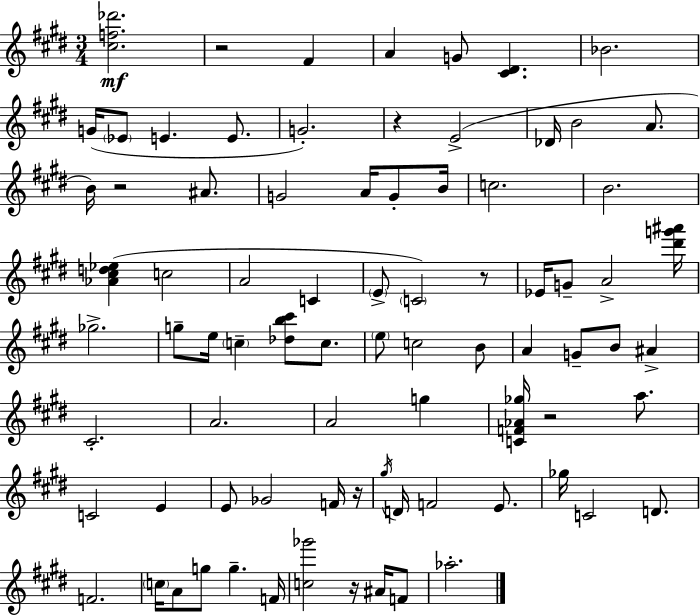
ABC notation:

X:1
T:
M:3/4
L:1/8
K:E
!mf![c=f_d']6 | z4 F2 | A2 =G [CD]3 | _B6 |
(=G/2 _E =E3 =E3/2 | .=G6) | z2 (!accent!E4 | _D/2 B4 A3/2 |
B/2) z4 ^A3/2 | =G4 A/2 .=G B/2 | =c6 | B6 |
([_Ac=d_e]2 =c4 | A4 =C2 | !accent!E =C4) z | _E/2 !tenuto!=G !accent!A4 [d'=g'^a']/2 |
!accent!_g6 | !tenuto!=g e/2 !tenuto!=c2 [_db^c'] =c3/2 | e =c4 B | A2 !tenuto!=G B !accent!^A2 |
.C6 | A6 | A4 =g2 | [=C=F_A_g]/2 z4 =a3/2 |
=C4 E2 | E _G4 =F/2 z/2 | {/g/2} =D/2 =F4 E3/2 | _g/2 =C4 =D3/2 |
=F6 | =c/2 A =g !tenuto!=g3 =F/2 | [=c_g']4 z/2 ^A/2 =F | ._a6 |]